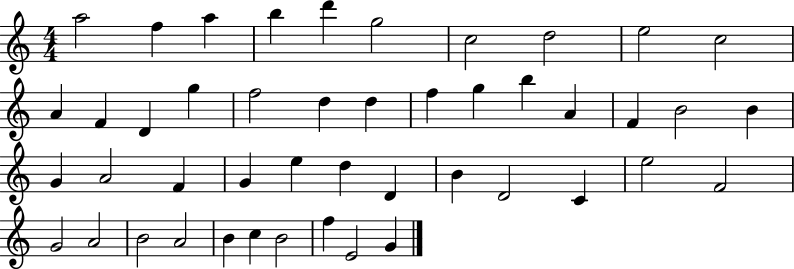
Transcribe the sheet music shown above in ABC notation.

X:1
T:
M:4/4
L:1/8
K:C
a4 f2 a2 | b2 d'2 g4 | c4 d4 | e4 c4 |
A2 F2 D2 g2 | f4 d2 d2 | f2 g2 b2 A2 | F2 B4 B2 |
G2 A4 F2 | G2 e2 d2 D2 | B2 D4 C2 | e4 F4 |
G4 A4 | B4 A4 | B2 c2 B4 | f2 E4 G2 |]